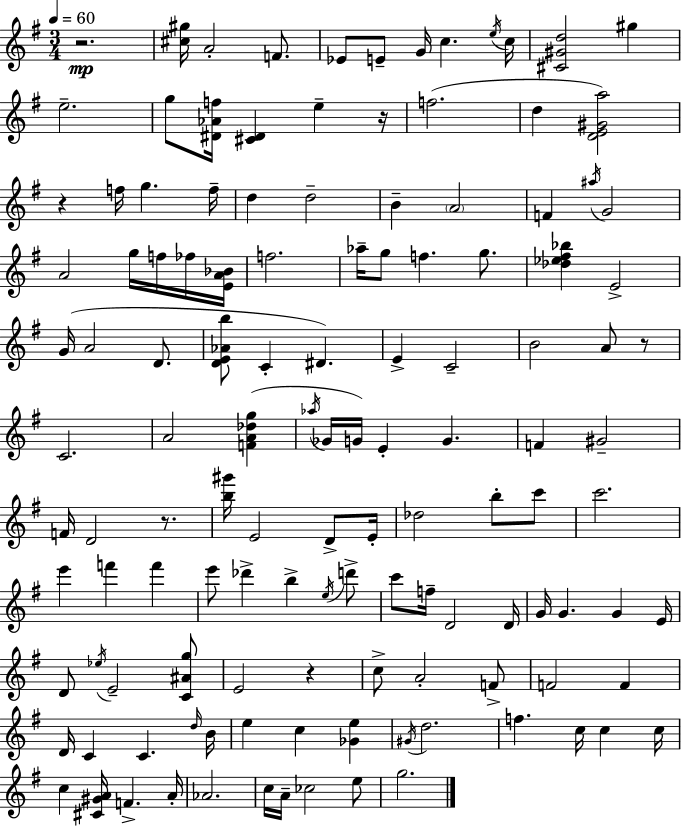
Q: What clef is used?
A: treble